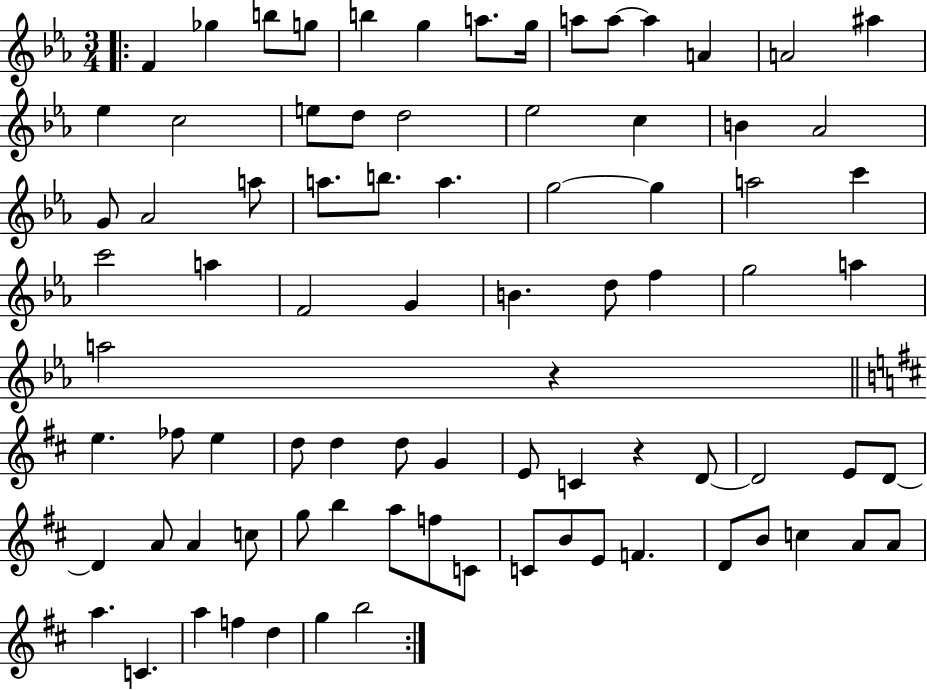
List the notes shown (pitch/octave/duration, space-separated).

F4/q Gb5/q B5/e G5/e B5/q G5/q A5/e. G5/s A5/e A5/e A5/q A4/q A4/h A#5/q Eb5/q C5/h E5/e D5/e D5/h Eb5/h C5/q B4/q Ab4/h G4/e Ab4/h A5/e A5/e. B5/e. A5/q. G5/h G5/q A5/h C6/q C6/h A5/q F4/h G4/q B4/q. D5/e F5/q G5/h A5/q A5/h R/q E5/q. Fb5/e E5/q D5/e D5/q D5/e G4/q E4/e C4/q R/q D4/e D4/h E4/e D4/e D4/q A4/e A4/q C5/e G5/e B5/q A5/e F5/e C4/e C4/e B4/e E4/e F4/q. D4/e B4/e C5/q A4/e A4/e A5/q. C4/q. A5/q F5/q D5/q G5/q B5/h